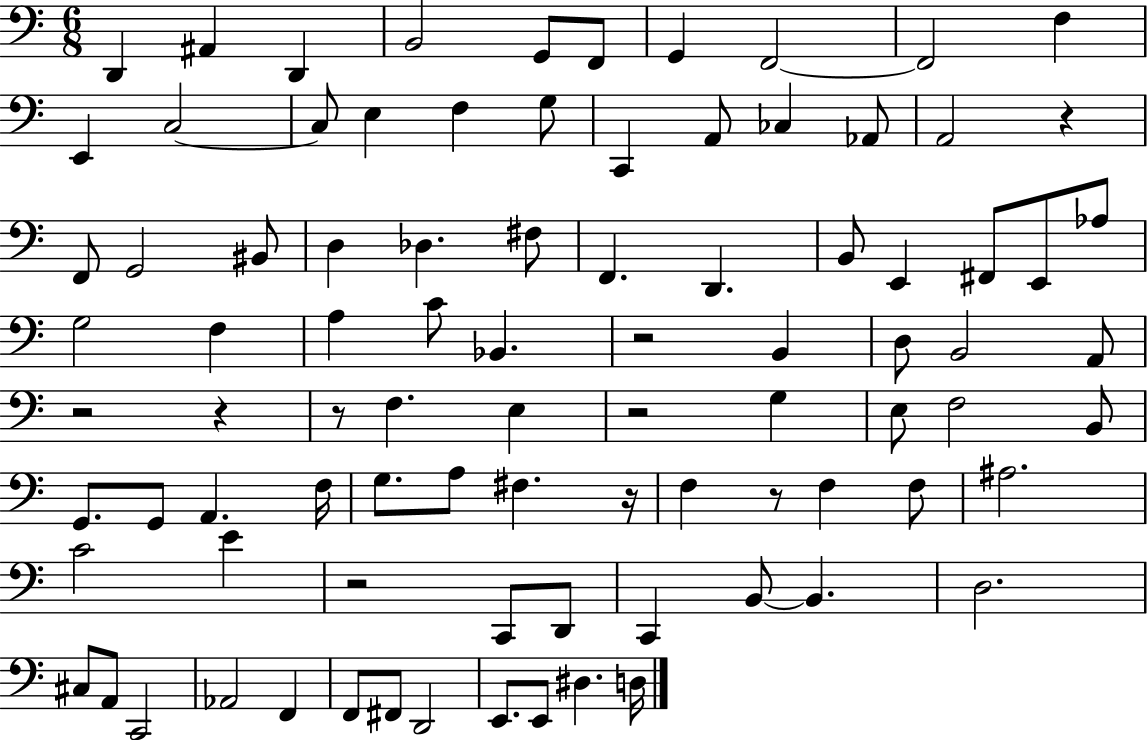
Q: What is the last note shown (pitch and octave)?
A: D3